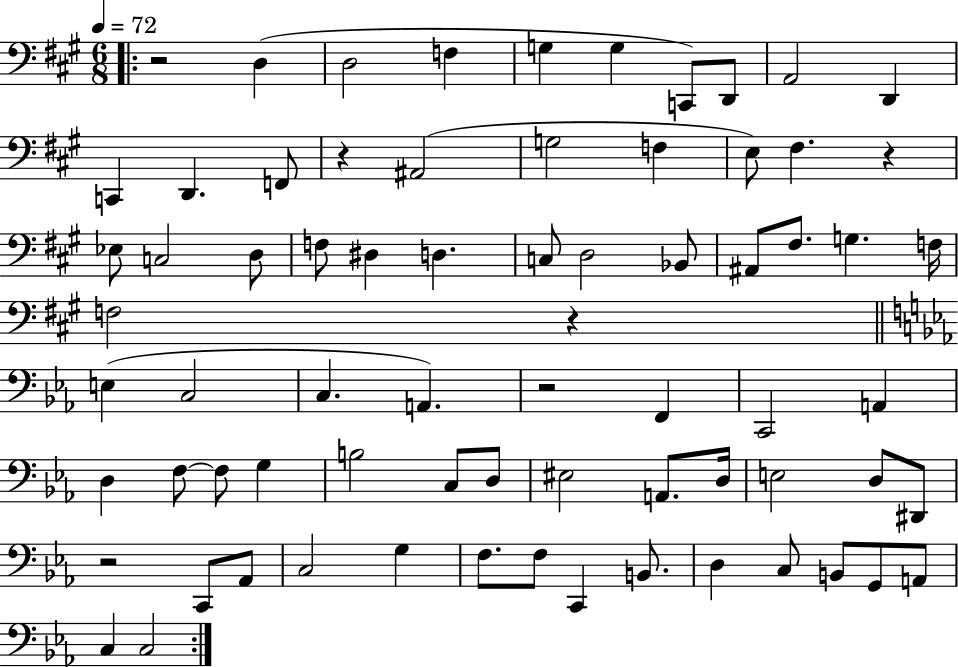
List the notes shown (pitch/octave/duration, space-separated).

R/h D3/q D3/h F3/q G3/q G3/q C2/e D2/e A2/h D2/q C2/q D2/q. F2/e R/q A#2/h G3/h F3/q E3/e F#3/q. R/q Eb3/e C3/h D3/e F3/e D#3/q D3/q. C3/e D3/h Bb2/e A#2/e F#3/e. G3/q. F3/s F3/h R/q E3/q C3/h C3/q. A2/q. R/h F2/q C2/h A2/q D3/q F3/e F3/e G3/q B3/h C3/e D3/e E#3/h A2/e. D3/s E3/h D3/e D#2/e R/h C2/e Ab2/e C3/h G3/q F3/e. F3/e C2/q B2/e. D3/q C3/e B2/e G2/e A2/e C3/q C3/h